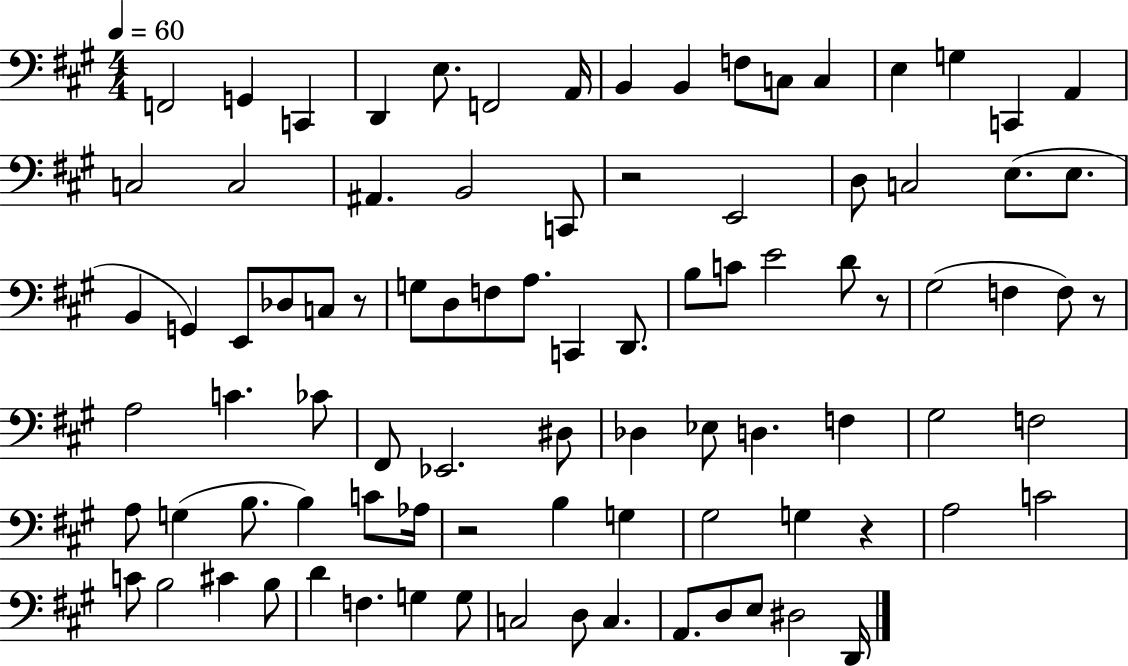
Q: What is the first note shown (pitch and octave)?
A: F2